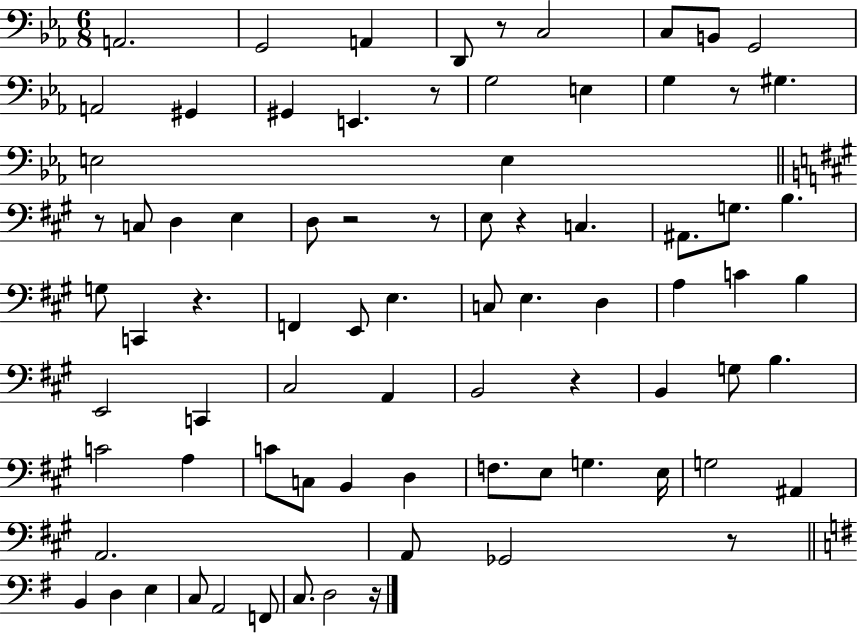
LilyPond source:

{
  \clef bass
  \numericTimeSignature
  \time 6/8
  \key ees \major
  a,2. | g,2 a,4 | d,8 r8 c2 | c8 b,8 g,2 | \break a,2 gis,4 | gis,4 e,4. r8 | g2 e4 | g4 r8 gis4. | \break e2 e4 | \bar "||" \break \key a \major r8 c8 d4 e4 | d8 r2 r8 | e8 r4 c4. | ais,8. g8. b4. | \break g8 c,4 r4. | f,4 e,8 e4. | c8 e4. d4 | a4 c'4 b4 | \break e,2 c,4 | cis2 a,4 | b,2 r4 | b,4 g8 b4. | \break c'2 a4 | c'8 c8 b,4 d4 | f8. e8 g4. e16 | g2 ais,4 | \break a,2. | a,8 ges,2 r8 | \bar "||" \break \key e \minor b,4 d4 e4 | c8 a,2 f,8 | c8. d2 r16 | \bar "|."
}